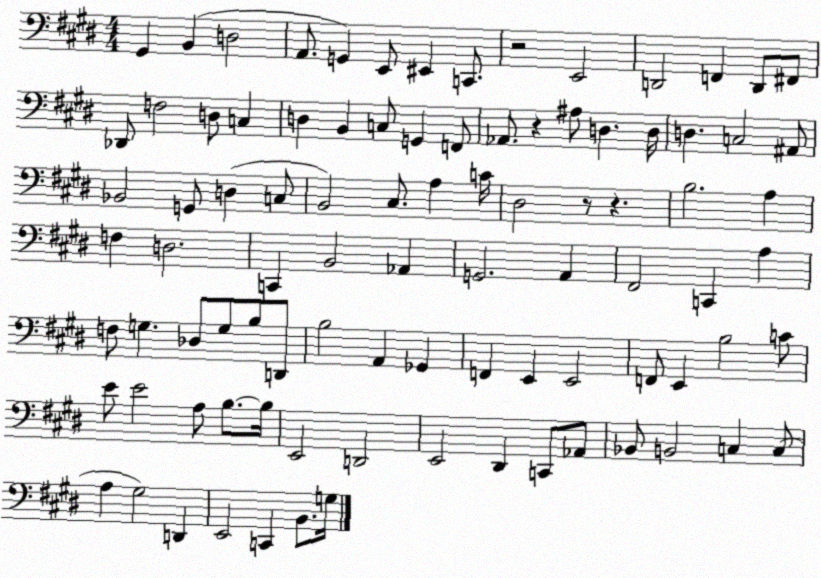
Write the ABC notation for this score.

X:1
T:
M:4/4
L:1/8
K:E clef=bass
G,,2 (B,,2 =D,4 | A,,3/2 =G,,2) E,, ^E,,2 =C,,3/2 | z4 E,,4 | =D,,4 =F,,2 =D,, ^F,, |
_D,, =F,4 =D, =C,2 | =D,2 B,,2 =C, =G,,2 =F,, | _A,,3/2 z2 ^A, =D,3 =D,/2 | =D,3 =C,4 ^A,, |
_B,,4 =G,, (=D,2 =C, | B,,4) C,3/2 A,2 =C/2 | D,4 z z3 | B,6 A,2 |
=F,2 =D,6 | =C,,2 B,,4 _A,,2 | =G,,6 A,,2 | F,,4 =C,,2 A,2 |
=F, =G,3 _D, =G, B, =D,, | B,4 A,,2 _G,,2 | =F,,2 E,,2 E,,4 | =F,, E,,2 B,4 =C |
E E4 A, B,3/2- B,/2 | E,,4 =D,,4 | E,,4 D,,2 =C,, _A,, | _B,, =B,,4 =C,2 (=C, |
A,2 G,4) =D,,2 | E,,4 =C,,2 B,,3/2 =G,/2 |]